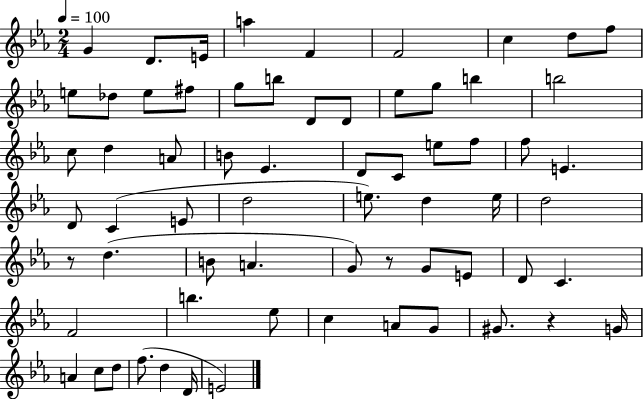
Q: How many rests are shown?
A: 3